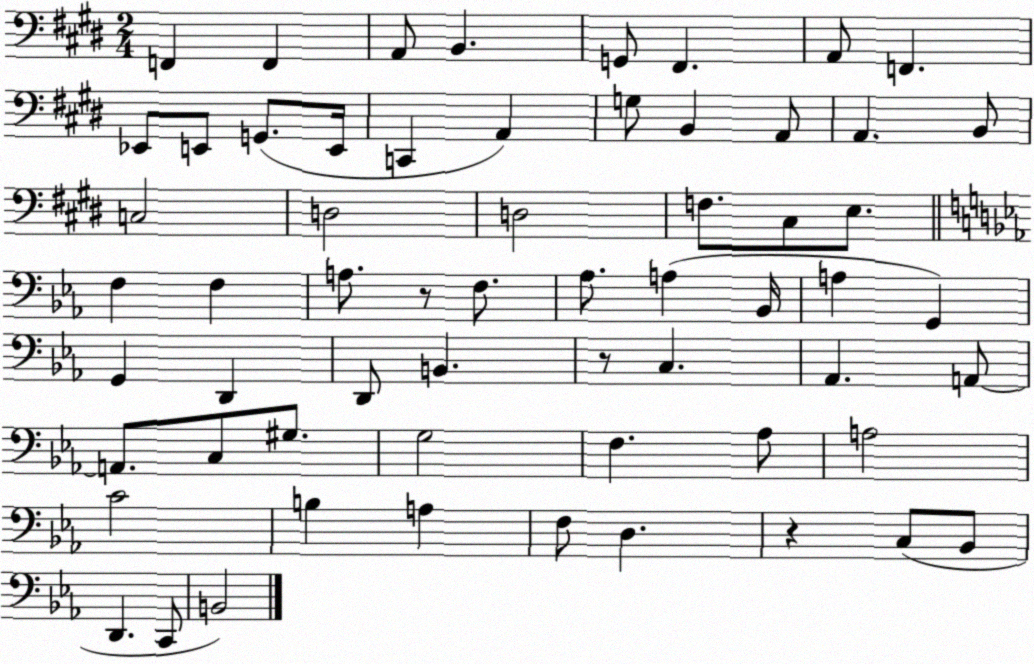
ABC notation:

X:1
T:
M:2/4
L:1/8
K:E clef=bass
=F,,2 =F,,2 | A,, B,,3 | =G,, F,,3 | A,, =F,,3 |
_E,, =E,, (=G,,3/2 =E,,/2 | =C,,2 A,,2) | =G, B,,2 A,, | A,,3 B,, |
=C,4 | =D,4 | =D,4 | =F,3/2 C, E,3/2 ||
K:Eb clef=bass
F,2 F,2 | =A,3/2 z F,3/2 | A,3/2 (=A,2 B,,/2 | =A,2 G,,2) |
G,,2 D,,2 | D,, =B,,3 | z C,3 | A,,3 =A,,- |
=A,,3/2 C, ^G,3/2 | G,4 | F,3 A, | =A,4 |
C4 | =B,2 =A,2 | F, D,3 | z2 (C, B,, |
D,,3 C,, | =B,,4) |]